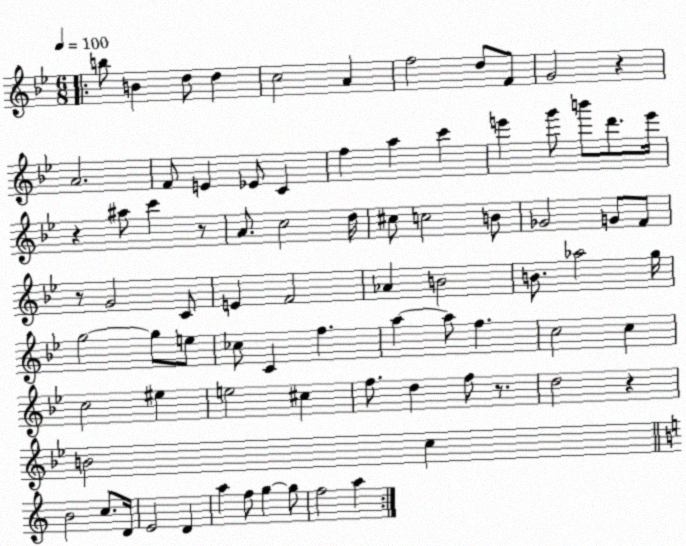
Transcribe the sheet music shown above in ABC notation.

X:1
T:
M:6/8
L:1/8
Q:1/4=100
K:Bb
|: =b =B2 d d2 | c4 A2 | f4 d F | G4 z2 |
A6 | F =E2 _E C2 | f2 a2 c'2 | =e'2 g' =b' d'3/2 =e'/2 |
z2 ^a c'2 z | A3/2 c4 d/2 | ^c =c4 =B | _G4 =G F |
z G4 C | =E2 F4 | _A2 =B4 | =B3/2 _a4 g/2 |
g4- g =e | _c =C2 f3 | a2- a f3 | c4 c2 |
c4 ^e2 | =e4 ^c2 | f3/2 d2 f z3/2 | d4 z2 |
=B4 c2 ||
K:C
B4 c3/2 D/2 | E4 D2 | a2 f g2- g | f4 a2 :|